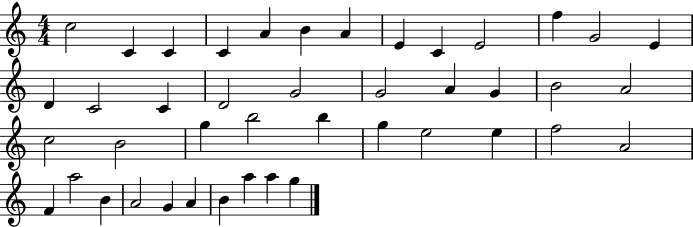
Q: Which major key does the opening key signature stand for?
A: C major